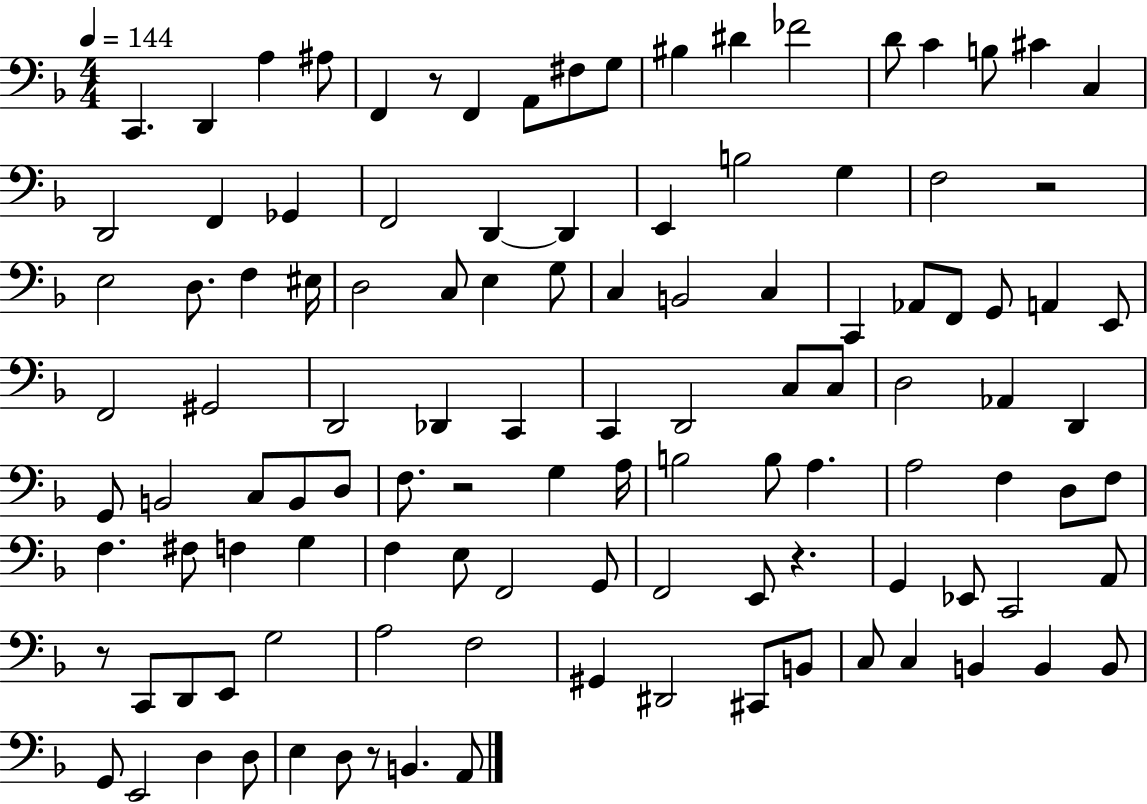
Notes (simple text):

C2/q. D2/q A3/q A#3/e F2/q R/e F2/q A2/e F#3/e G3/e B#3/q D#4/q Fb4/h D4/e C4/q B3/e C#4/q C3/q D2/h F2/q Gb2/q F2/h D2/q D2/q E2/q B3/h G3/q F3/h R/h E3/h D3/e. F3/q E#3/s D3/h C3/e E3/q G3/e C3/q B2/h C3/q C2/q Ab2/e F2/e G2/e A2/q E2/e F2/h G#2/h D2/h Db2/q C2/q C2/q D2/h C3/e C3/e D3/h Ab2/q D2/q G2/e B2/h C3/e B2/e D3/e F3/e. R/h G3/q A3/s B3/h B3/e A3/q. A3/h F3/q D3/e F3/e F3/q. F#3/e F3/q G3/q F3/q E3/e F2/h G2/e F2/h E2/e R/q. G2/q Eb2/e C2/h A2/e R/e C2/e D2/e E2/e G3/h A3/h F3/h G#2/q D#2/h C#2/e B2/e C3/e C3/q B2/q B2/q B2/e G2/e E2/h D3/q D3/e E3/q D3/e R/e B2/q. A2/e